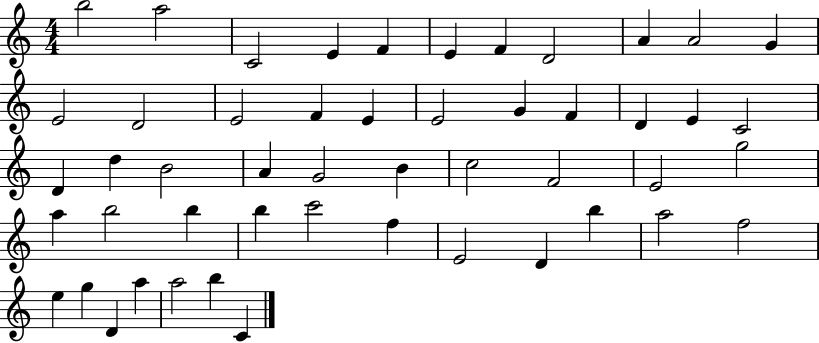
X:1
T:
M:4/4
L:1/8
K:C
b4 a4 | C4 E2 F2 | E2 F2 D4 | A2 A4 G2 |
E4 D4 | E4 F2 E2 | E4 G2 F2 | D2 E2 C4 |
D2 d2 B4 | A2 G4 B2 | c4 F4 | E4 g4 |
a2 b4 b2 | b2 c'4 f2 | E4 D2 b2 | a4 f4 |
e2 g2 D2 a2 | a4 b2 C2 |]